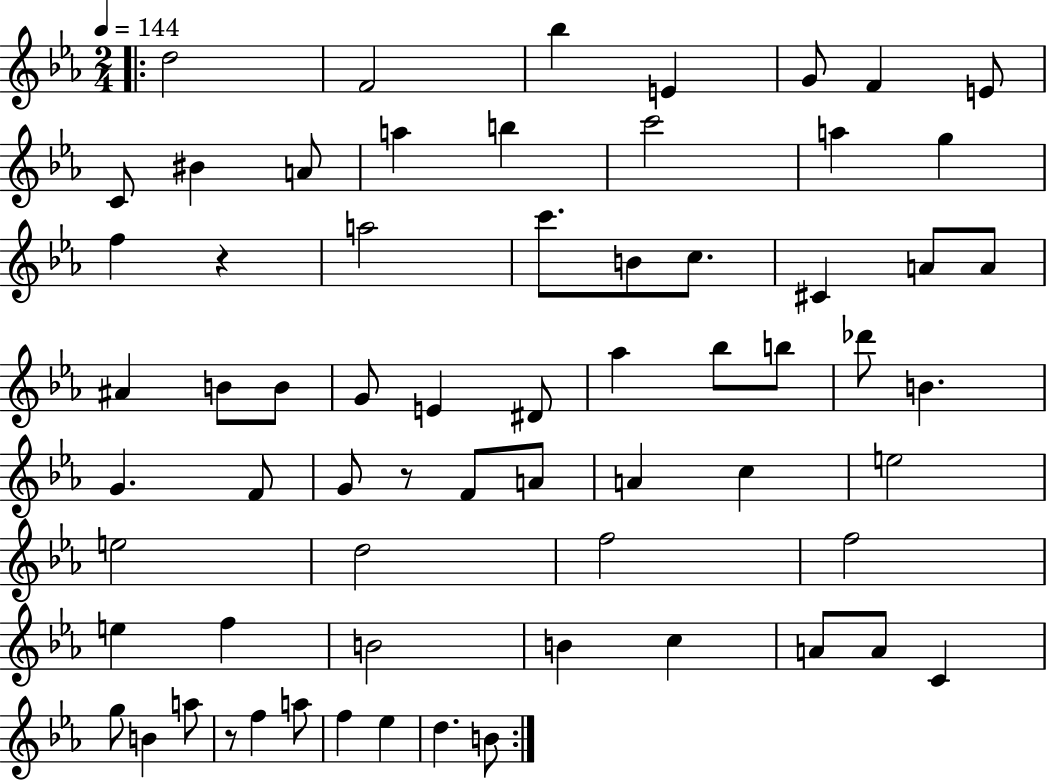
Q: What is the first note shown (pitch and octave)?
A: D5